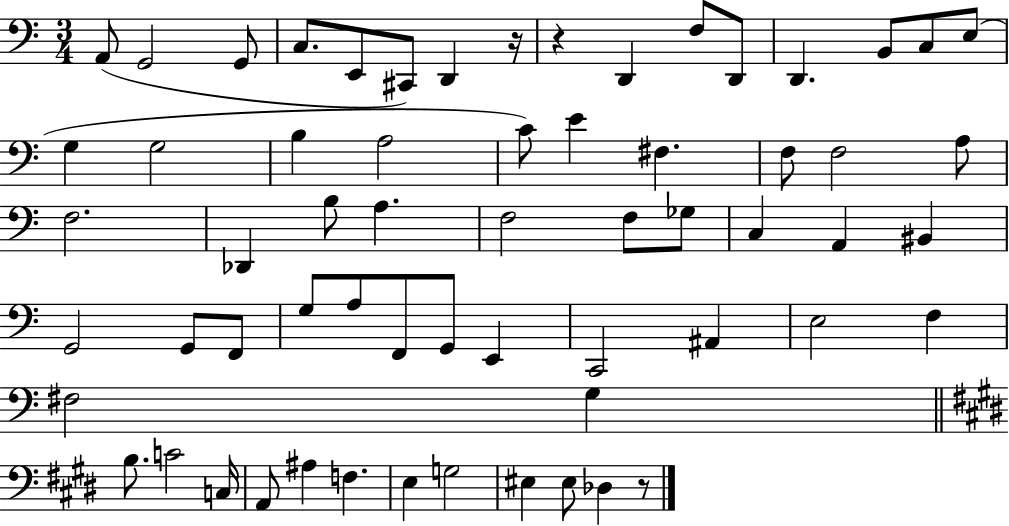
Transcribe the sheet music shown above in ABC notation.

X:1
T:
M:3/4
L:1/8
K:C clef=bass
(A,, G,,4 G,, | C,3/2 E,, ^C,,) D,,2 z/2 | z2 D,,2 F, D,, | D,,3 B,, C, (E, |
G,2 G,4 | B,2 A,4 | C) E2 ^F,3 | F, F,4 A, |
F,6 | _D,,2 B, A,3 | F,4 F, _G, | C,2 A,,2 ^B,,2 |
G,,4 G,, F,, | G, A, F,, G,, E,,2 | C,,4 ^A,,2 | E,4 F,2 |
^F,4 G,2 ||
K:E clef=bass
B,3/2 =C4 =C,/2 | A,, ^A,2 =F,3 | E,2 =G,4 | ^E,2 ^E, _D,2 z |]